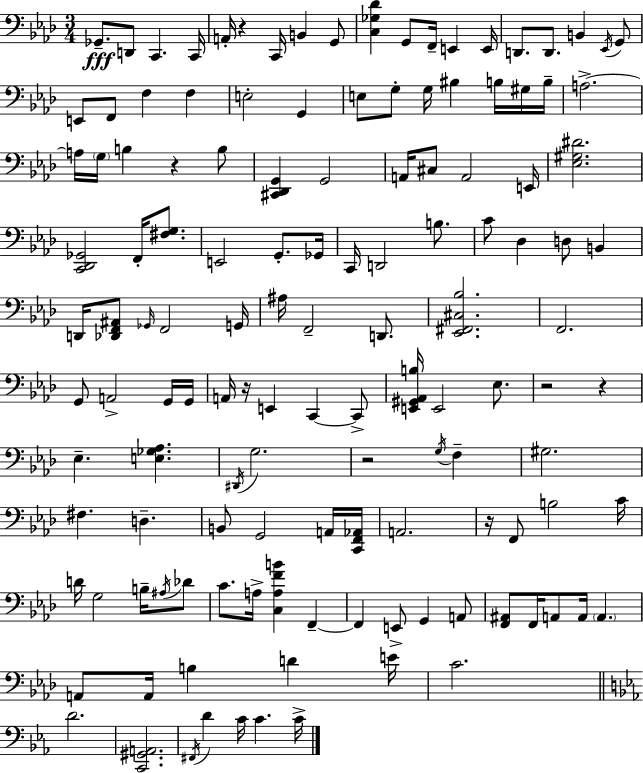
Gb2/e. D2/e C2/q. C2/s A2/s R/q C2/s B2/q G2/e [C3,Gb3,Db4]/q G2/e F2/s E2/q E2/s D2/e. D2/e. B2/q {Eb2/s} G2/e E2/e F2/e F3/q F3/q E3/h G2/q E3/e G3/e G3/s B#3/q B3/s G#3/s B3/s A3/h. A3/s G3/s B3/q R/q B3/e [C#2,Db2,G2]/q G2/h A2/s C#3/e A2/h E2/s [Eb3,G#3,D#4]/h. [C2,Db2,Gb2]/h F2/s [F#3,G3]/e. E2/h G2/e. Gb2/s C2/s D2/h B3/e. C4/e Db3/q D3/e B2/q D2/s [Db2,F2,A#2]/e {Gb2/s} F2/h G2/s A#3/s F2/h D2/e. [Eb2,F#2,C#3,Bb3]/h. F2/h. G2/e A2/h G2/s G2/s A2/s R/s E2/q C2/q C2/e [E2,G#2,Ab2,B3]/s E2/h Eb3/e. R/h R/q Eb3/q. [E3,Gb3,Ab3]/q. {D#2/s} G3/h. R/h {G3/s} F3/q G#3/h. F#3/q. D3/q. B2/e G2/h A2/s [C2,F2,Ab2]/s A2/h. R/s F2/e B3/h C4/s D4/s G3/h B3/s {A#3/s} Db4/e C4/e. A3/s [C3,A3,F4,B4]/q F2/q F2/q E2/e G2/q A2/e [F2,A#2]/e F2/s A2/e A2/s A2/q. A2/e A2/s B3/q D4/q E4/s C4/h. D4/h. [C2,G#2,A2]/h. {F#2/s} D4/q C4/s C4/q. C4/s